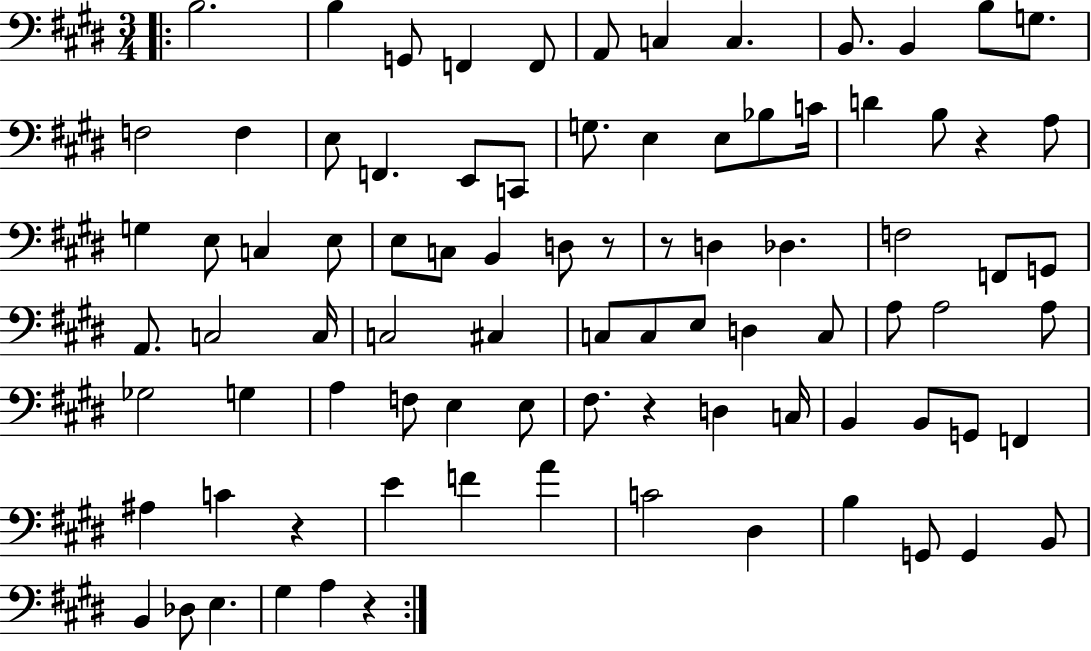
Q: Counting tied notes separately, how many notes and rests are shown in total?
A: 87